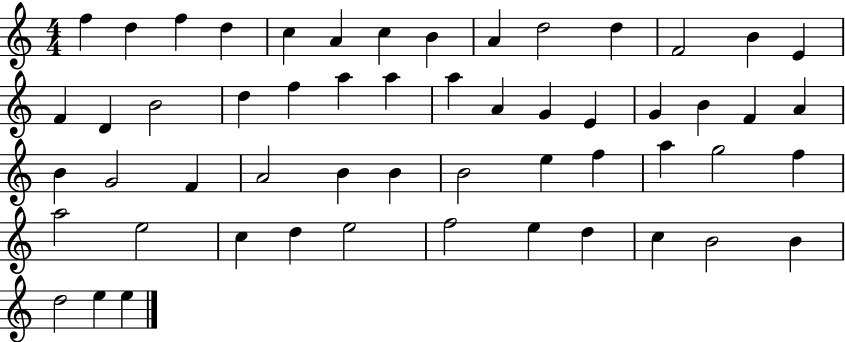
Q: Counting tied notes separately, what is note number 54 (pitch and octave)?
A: E5